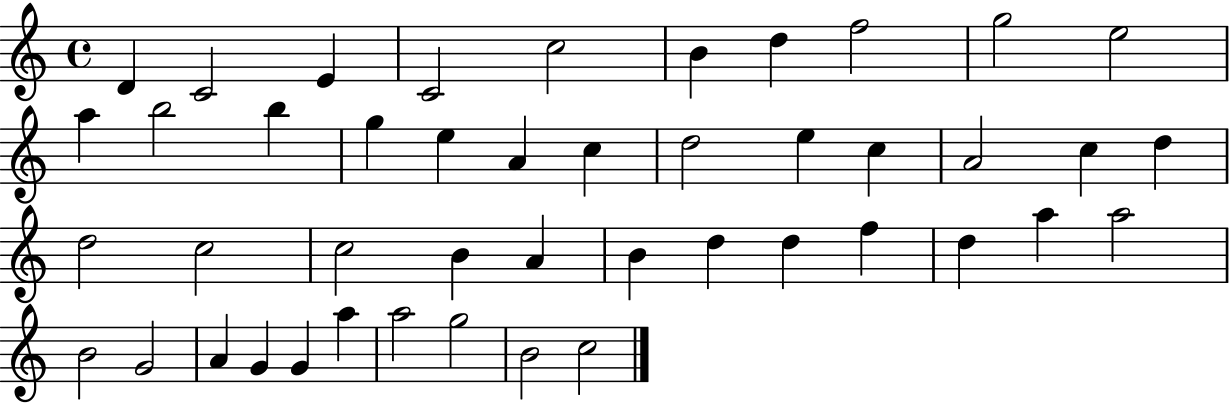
D4/q C4/h E4/q C4/h C5/h B4/q D5/q F5/h G5/h E5/h A5/q B5/h B5/q G5/q E5/q A4/q C5/q D5/h E5/q C5/q A4/h C5/q D5/q D5/h C5/h C5/h B4/q A4/q B4/q D5/q D5/q F5/q D5/q A5/q A5/h B4/h G4/h A4/q G4/q G4/q A5/q A5/h G5/h B4/h C5/h